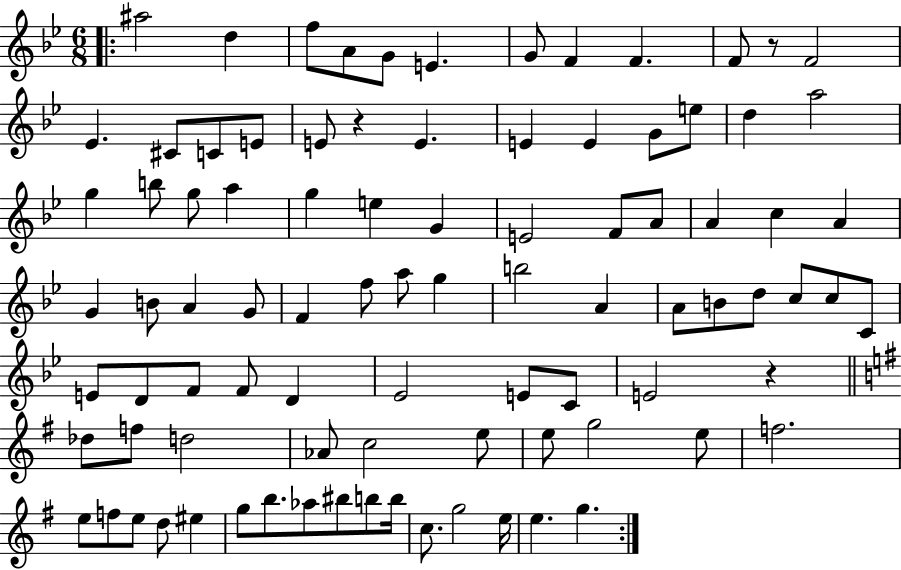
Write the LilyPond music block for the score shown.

{
  \clef treble
  \numericTimeSignature
  \time 6/8
  \key bes \major
  \repeat volta 2 { \bar ".|:" ais''2 d''4 | f''8 a'8 g'8 e'4. | g'8 f'4 f'4. | f'8 r8 f'2 | \break ees'4. cis'8 c'8 e'8 | e'8 r4 e'4. | e'4 e'4 g'8 e''8 | d''4 a''2 | \break g''4 b''8 g''8 a''4 | g''4 e''4 g'4 | e'2 f'8 a'8 | a'4 c''4 a'4 | \break g'4 b'8 a'4 g'8 | f'4 f''8 a''8 g''4 | b''2 a'4 | a'8 b'8 d''8 c''8 c''8 c'8 | \break e'8 d'8 f'8 f'8 d'4 | ees'2 e'8 c'8 | e'2 r4 | \bar "||" \break \key g \major des''8 f''8 d''2 | aes'8 c''2 e''8 | e''8 g''2 e''8 | f''2. | \break e''8 f''8 e''8 d''8 eis''4 | g''8 b''8. aes''8 bis''8 b''8 b''16 | c''8. g''2 e''16 | e''4. g''4. | \break }
}